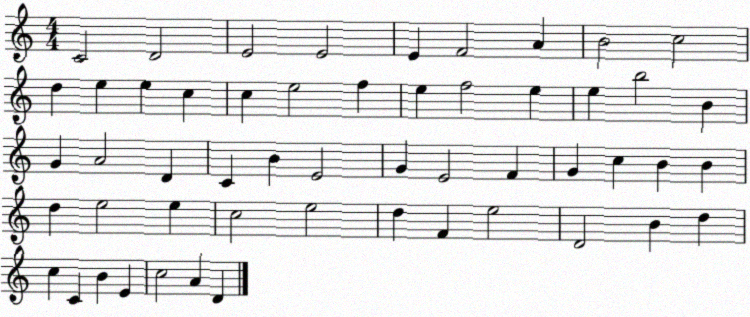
X:1
T:
M:4/4
L:1/8
K:C
C4 D4 | E4 E4 | E2 F4 A2 | B4 c4 |
d2 e2 e2 c2 | c2 e4 f2 | e2 f4 e2 | e2 b4 B2 |
G2 A4 D2 | C2 B2 E4 | G2 E4 F2 | G2 c2 B2 B2 |
d2 e4 e2 | c4 e4 | d2 F2 e4 | D4 B2 d2 |
c2 C2 B2 E2 | c4 A2 D2 |]